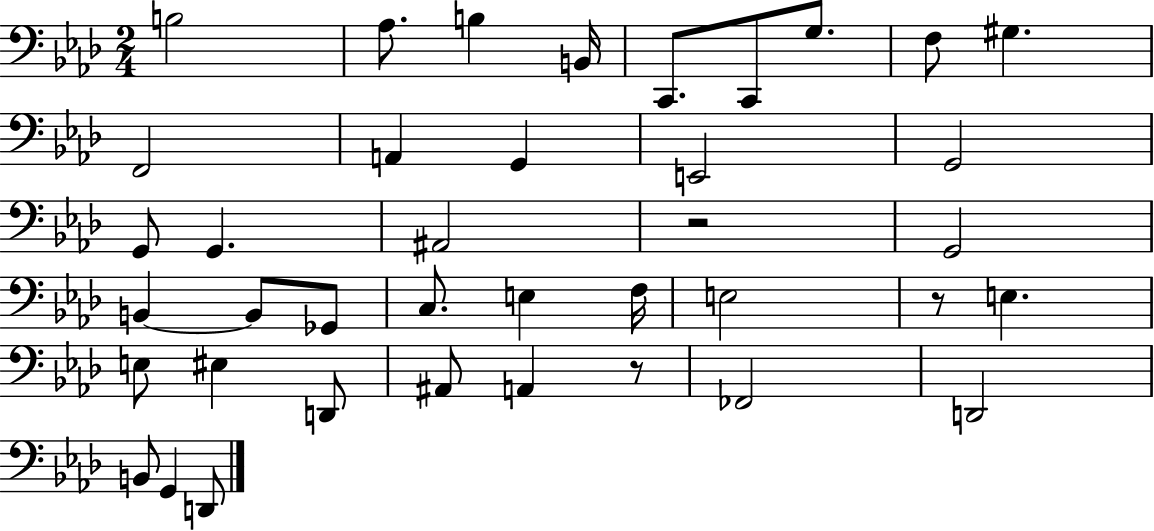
{
  \clef bass
  \numericTimeSignature
  \time 2/4
  \key aes \major
  b2 | aes8. b4 b,16 | c,8. c,8 g8. | f8 gis4. | \break f,2 | a,4 g,4 | e,2 | g,2 | \break g,8 g,4. | ais,2 | r2 | g,2 | \break b,4~ b,8 ges,8 | c8. e4 f16 | e2 | r8 e4. | \break e8 eis4 d,8 | ais,8 a,4 r8 | fes,2 | d,2 | \break b,8 g,4 d,8 | \bar "|."
}